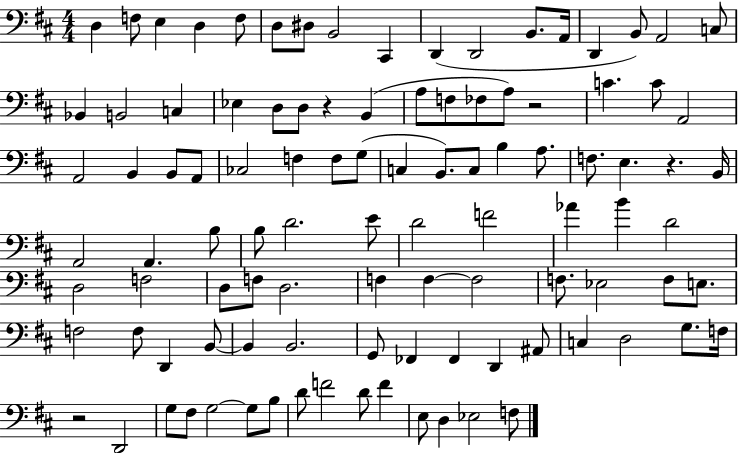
D3/q F3/e E3/q D3/q F3/e D3/e D#3/e B2/h C#2/q D2/q D2/h B2/e. A2/s D2/q B2/e A2/h C3/e Bb2/q B2/h C3/q Eb3/q D3/e D3/e R/q B2/q A3/e F3/e Fb3/e A3/e R/h C4/q. C4/e A2/h A2/h B2/q B2/e A2/e Cb3/h F3/q F3/e G3/e C3/q B2/e. C3/e B3/q A3/e. F3/e. E3/q. R/q. B2/s A2/h A2/q. B3/e B3/e D4/h. E4/e D4/h F4/h Ab4/q B4/q D4/h D3/h F3/h D3/e F3/e D3/h. F3/q F3/q F3/h F3/e. Eb3/h F3/e E3/e. F3/h F3/e D2/q B2/e B2/q B2/h. G2/e Fb2/q Fb2/q D2/q A#2/e C3/q D3/h G3/e. F3/s R/h D2/h G3/e F#3/e G3/h G3/e B3/e D4/e F4/h D4/e F4/q E3/e D3/q Eb3/h F3/e